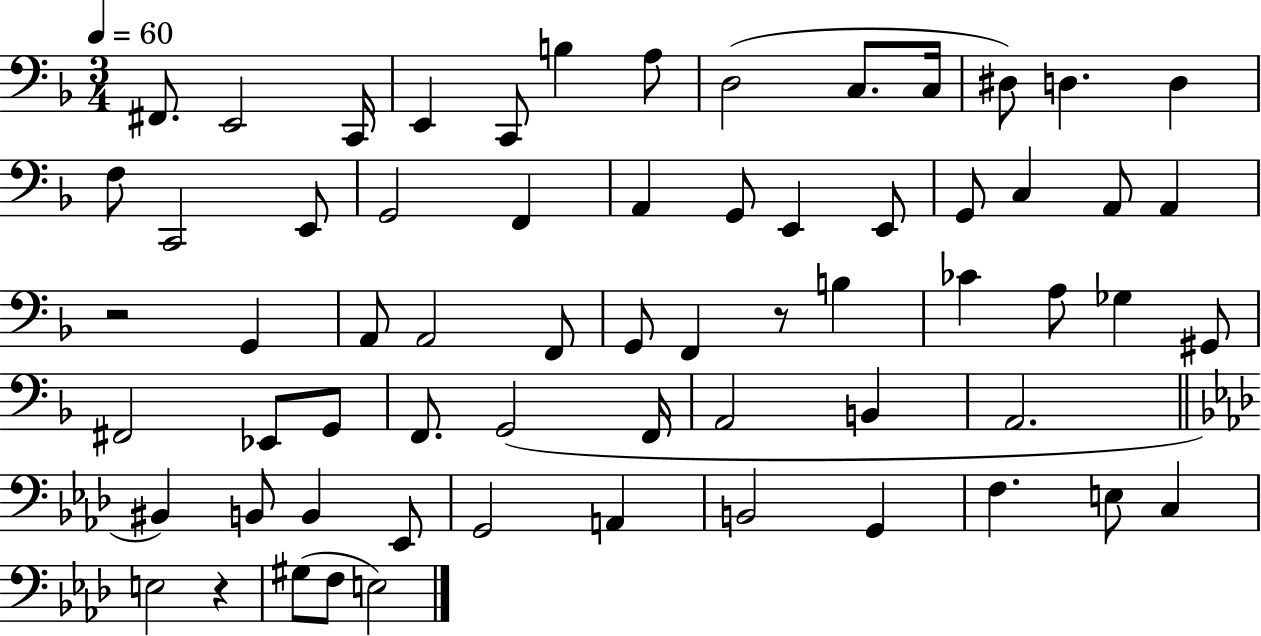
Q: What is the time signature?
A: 3/4